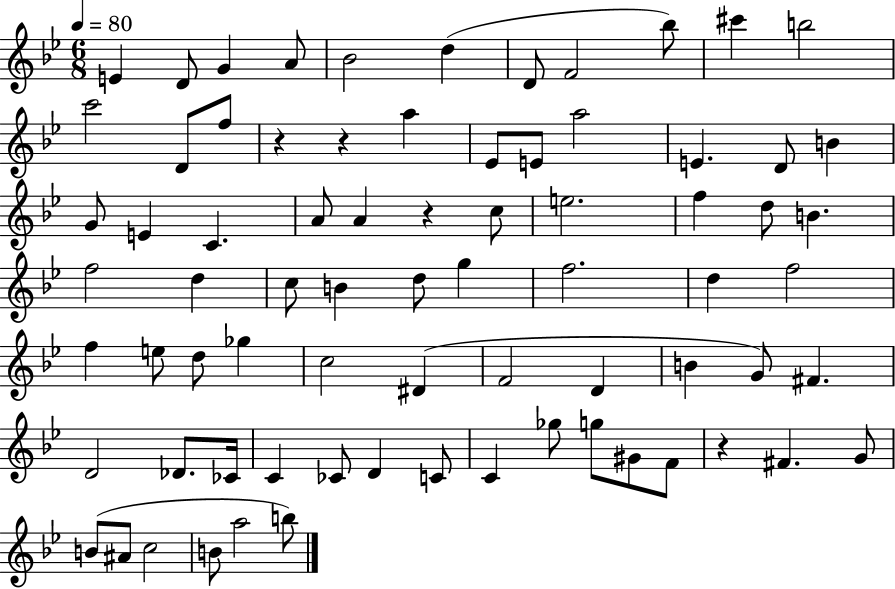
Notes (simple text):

E4/q D4/e G4/q A4/e Bb4/h D5/q D4/e F4/h Bb5/e C#6/q B5/h C6/h D4/e F5/e R/q R/q A5/q Eb4/e E4/e A5/h E4/q. D4/e B4/q G4/e E4/q C4/q. A4/e A4/q R/q C5/e E5/h. F5/q D5/e B4/q. F5/h D5/q C5/e B4/q D5/e G5/q F5/h. D5/q F5/h F5/q E5/e D5/e Gb5/q C5/h D#4/q F4/h D4/q B4/q G4/e F#4/q. D4/h Db4/e. Cb4/s C4/q Cb4/e D4/q C4/e C4/q Gb5/e G5/e G#4/e F4/e R/q F#4/q. G4/e B4/e A#4/e C5/h B4/e A5/h B5/e